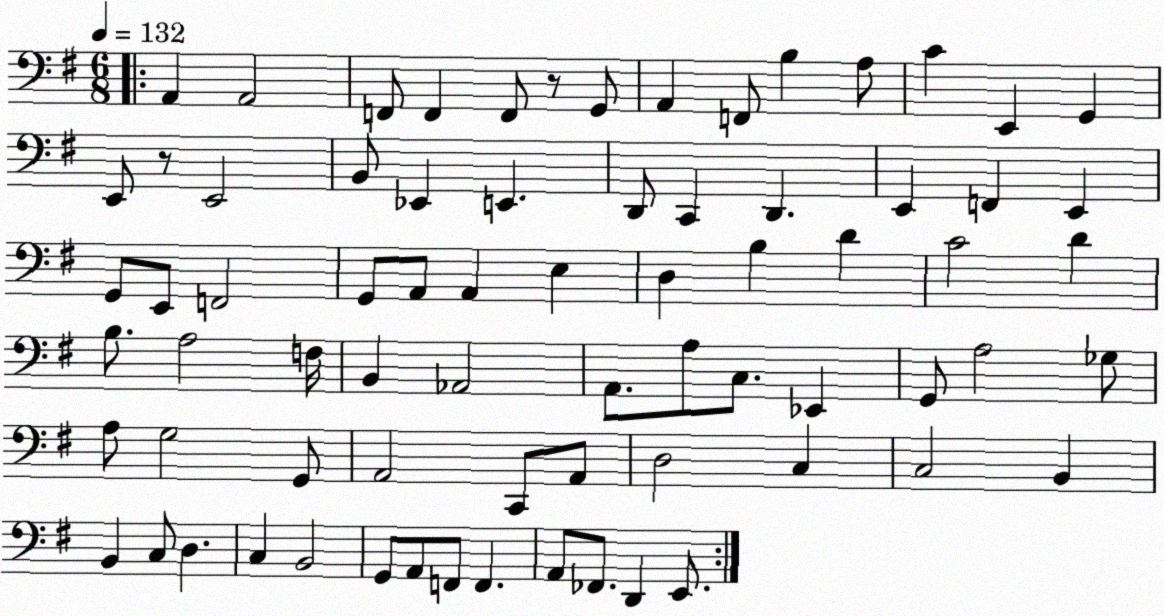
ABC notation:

X:1
T:
M:6/8
L:1/8
Q:1/4=132
K:G clef=bass
|: A,,2 A,,4 | =F,, =F,,2 =F,, z G,, | A,,2 =F,, B,2 A, | C2 E,,2 G,,2 |
E,, z E,,4 | B,, _E,,2 =E,,3 | D,, C,,2 D,,3 | E,,2 =F,,2 E,,2 |
G,, E,, =F,,4 | G,, A,, A,,2 E,2 | D,2 B,2 D2 | C4 D2 |
B,3/2 A,4 =F,/2 | B,,2 _A,,4 | A,,3/2 A, C,3/2 _E,,2 | G,, A,4 _G, |
A, G,4 G,, | A,,4 C,, A,, | D,4 C,2 | C,4 B,,2 |
B,,2 C, D,3 | C,2 B,,4 | G,, A,, =F,, =F,,3 | A,, _F,,3/2 D,,2 E,,3/2 :|